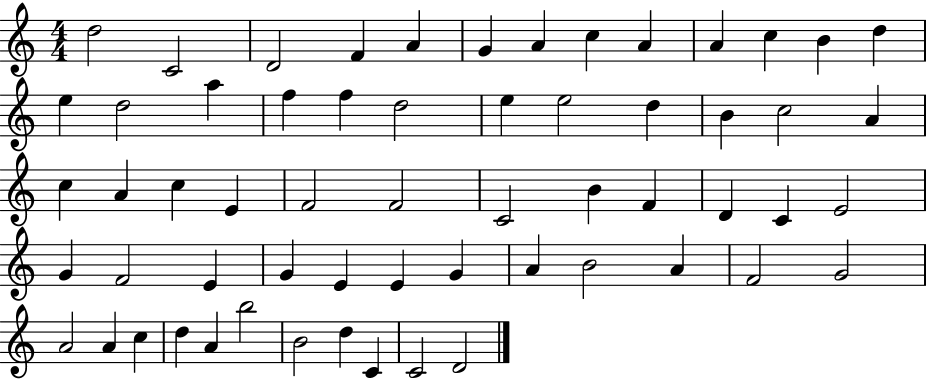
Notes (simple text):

D5/h C4/h D4/h F4/q A4/q G4/q A4/q C5/q A4/q A4/q C5/q B4/q D5/q E5/q D5/h A5/q F5/q F5/q D5/h E5/q E5/h D5/q B4/q C5/h A4/q C5/q A4/q C5/q E4/q F4/h F4/h C4/h B4/q F4/q D4/q C4/q E4/h G4/q F4/h E4/q G4/q E4/q E4/q G4/q A4/q B4/h A4/q F4/h G4/h A4/h A4/q C5/q D5/q A4/q B5/h B4/h D5/q C4/q C4/h D4/h